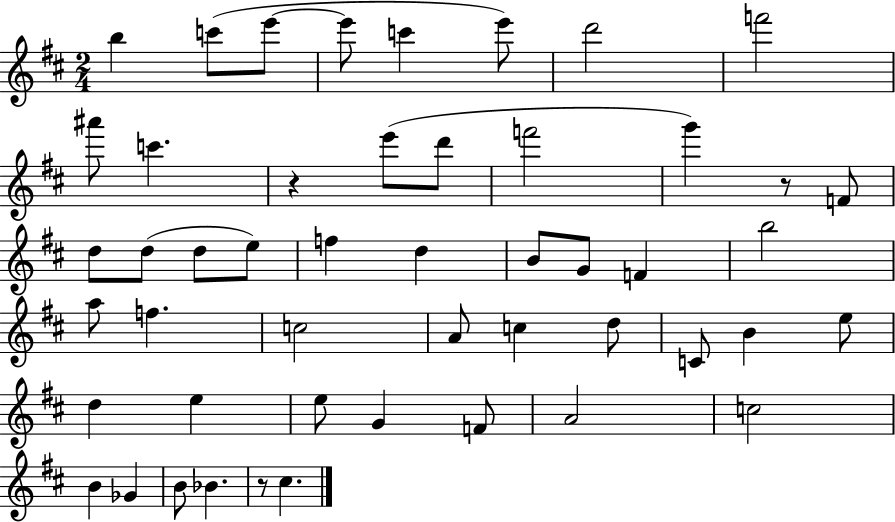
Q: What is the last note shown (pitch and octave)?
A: C#5